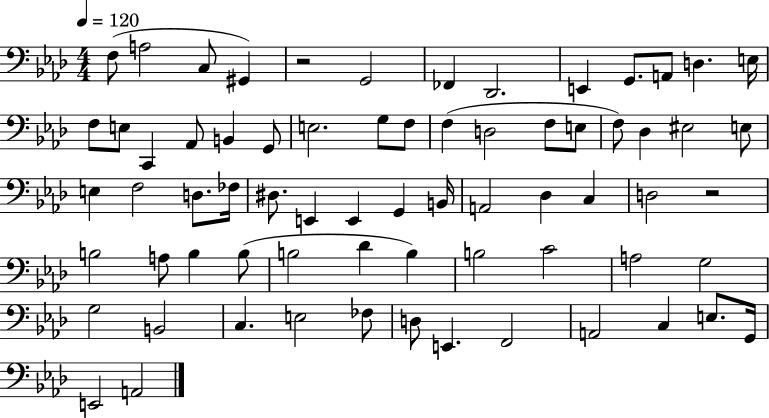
{
  \clef bass
  \numericTimeSignature
  \time 4/4
  \key aes \major
  \tempo 4 = 120
  f8( a2 c8 gis,4) | r2 g,2 | fes,4 des,2. | e,4 g,8. a,8 d4. e16 | \break f8 e8 c,4 aes,8 b,4 g,8 | e2. g8 f8 | f4( d2 f8 e8 | f8) des4 eis2 e8 | \break e4 f2 d8. fes16 | dis8. e,4 e,4 g,4 b,16 | a,2 des4 c4 | d2 r2 | \break b2 a8 b4 b8( | b2 des'4 b4) | b2 c'2 | a2 g2 | \break g2 b,2 | c4. e2 fes8 | d8 e,4. f,2 | a,2 c4 e8. g,16 | \break e,2 a,2 | \bar "|."
}